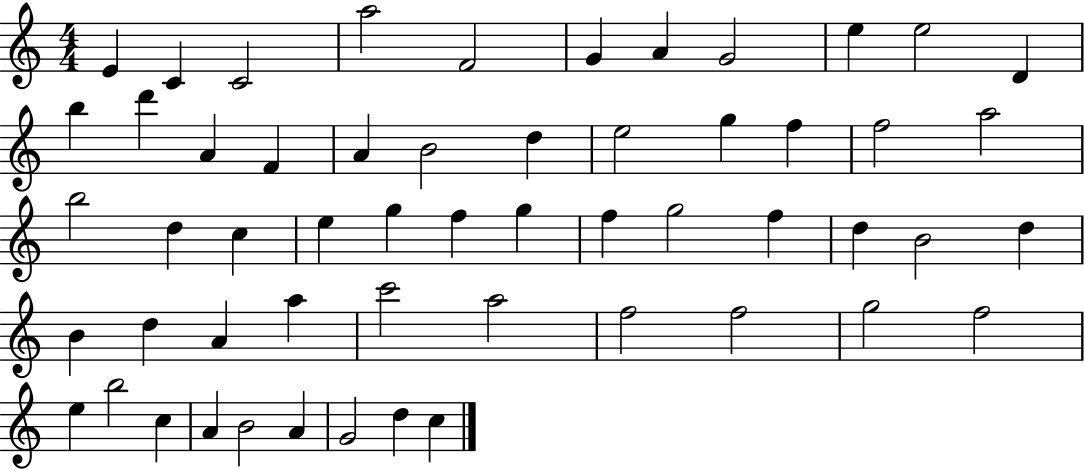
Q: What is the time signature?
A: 4/4